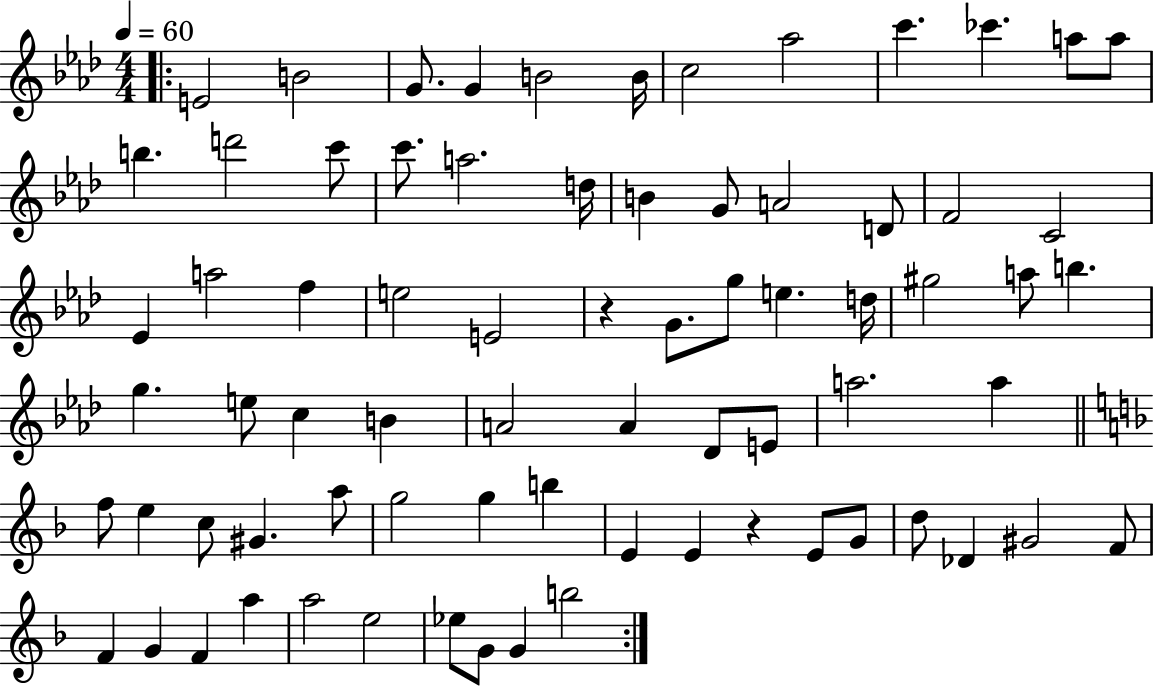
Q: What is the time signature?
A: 4/4